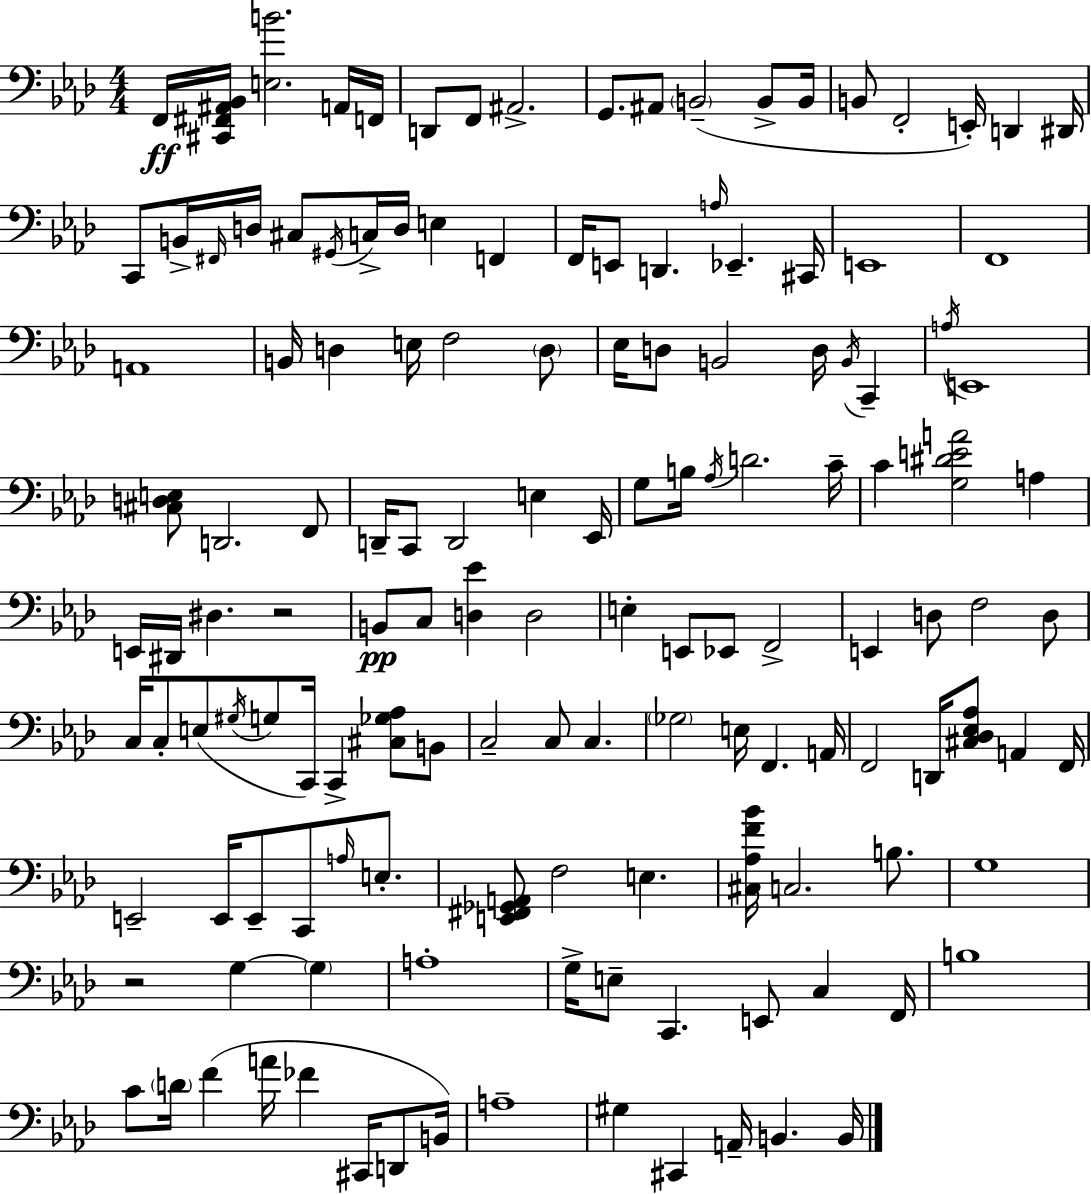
{
  \clef bass
  \numericTimeSignature
  \time 4/4
  \key aes \major
  f,16\ff <cis, fis, ais, bes,>16 <e b'>2. a,16 f,16 | d,8 f,8 ais,2.-> | g,8. ais,8 \parenthesize b,2--( b,8-> b,16 | b,8 f,2-. e,16-.) d,4 dis,16 | \break c,8 b,16-> \grace { fis,16 } d16 cis8 \acciaccatura { gis,16 } c16-> d16 e4 f,4 | f,16 e,8 d,4. \grace { a16 } ees,4.-- cis,16 | e,1 | f,1 | \break a,1 | b,16 d4 e16 f2 \parenthesize d8 | ees16 d8 b,2 d16 \acciaccatura { b,16 } c,4-- | \acciaccatura { a16 } e,1 | \break <cis d e>8 d,2. f,8 | d,16-- c,8 d,2 e4 ees,16 | g8 b16 \acciaccatura { aes16 } d'2. c'16-- | c'4 <g dis' e' a'>2 a4 | \break e,16 dis,16 dis4. r2 | b,8\pp c8 <d ees'>4 d2 | e4-. e,8 ees,8 f,2-> | e,4 d8 f2 d8 | \break c16 c8-. e8( \acciaccatura { gis16 } g8 c,16) c,4-> <cis ges aes>8 b,8 | c2-- c8 c4. | \parenthesize ges2 e16 f,4. a,16 | f,2 d,16 <cis des ees aes>8 a,4 f,16 | \break e,2-- e,16 e,8-- c,8 \grace { a16 } e8.-. | <e, fis, ges, a,>8 f2 e4. | <cis aes f' bes'>16 c2. b8. | g1 | \break r2 g4~ \parenthesize g4 | a1-. | g16-> e8-- c,4. e,8 c4 f,16 | b1 | \break c'8 \parenthesize d'16 f'4( a'16 fes'4 cis,16 d,8 b,16) | a1-- | gis4 cis,4 a,16-- b,4. b,16 | \bar "|."
}